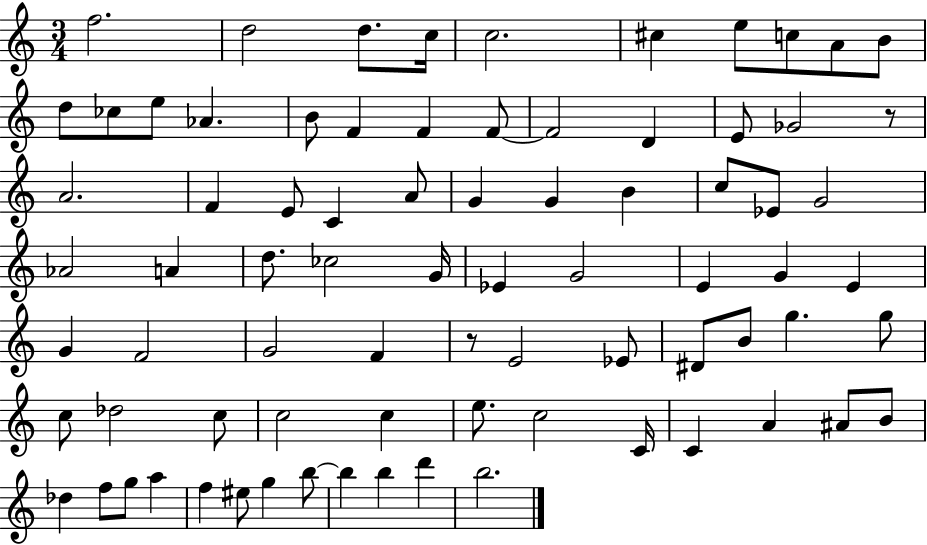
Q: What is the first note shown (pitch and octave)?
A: F5